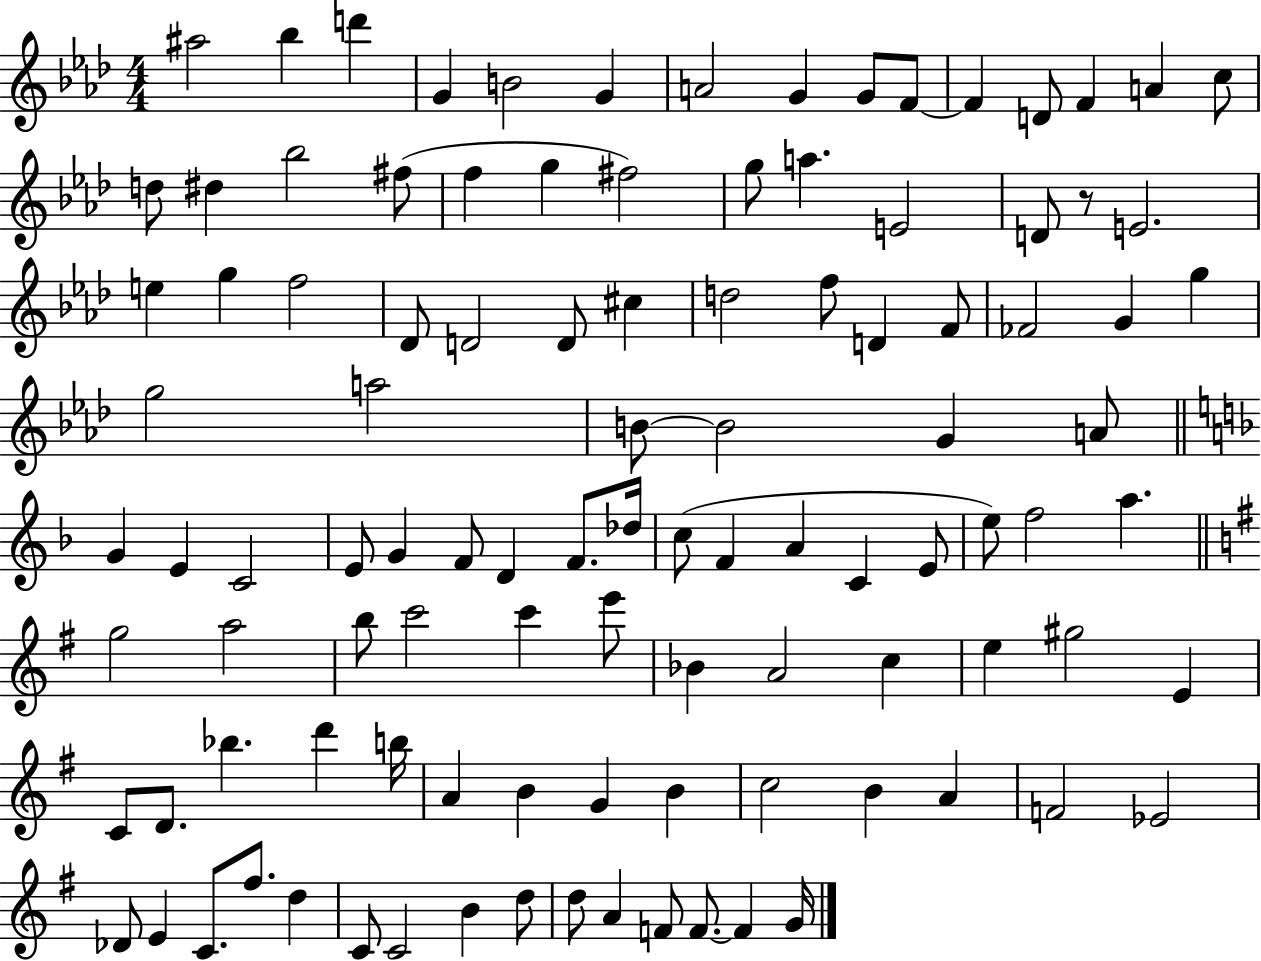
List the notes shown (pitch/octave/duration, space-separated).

A#5/h Bb5/q D6/q G4/q B4/h G4/q A4/h G4/q G4/e F4/e F4/q D4/e F4/q A4/q C5/e D5/e D#5/q Bb5/h F#5/e F5/q G5/q F#5/h G5/e A5/q. E4/h D4/e R/e E4/h. E5/q G5/q F5/h Db4/e D4/h D4/e C#5/q D5/h F5/e D4/q F4/e Fb4/h G4/q G5/q G5/h A5/h B4/e B4/h G4/q A4/e G4/q E4/q C4/h E4/e G4/q F4/e D4/q F4/e. Db5/s C5/e F4/q A4/q C4/q E4/e E5/e F5/h A5/q. G5/h A5/h B5/e C6/h C6/q E6/e Bb4/q A4/h C5/q E5/q G#5/h E4/q C4/e D4/e. Bb5/q. D6/q B5/s A4/q B4/q G4/q B4/q C5/h B4/q A4/q F4/h Eb4/h Db4/e E4/q C4/e. F#5/e. D5/q C4/e C4/h B4/q D5/e D5/e A4/q F4/e F4/e. F4/q G4/s